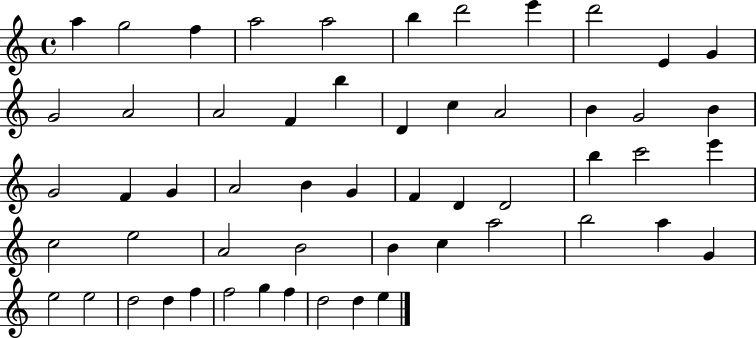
{
  \clef treble
  \time 4/4
  \defaultTimeSignature
  \key c \major
  a''4 g''2 f''4 | a''2 a''2 | b''4 d'''2 e'''4 | d'''2 e'4 g'4 | \break g'2 a'2 | a'2 f'4 b''4 | d'4 c''4 a'2 | b'4 g'2 b'4 | \break g'2 f'4 g'4 | a'2 b'4 g'4 | f'4 d'4 d'2 | b''4 c'''2 e'''4 | \break c''2 e''2 | a'2 b'2 | b'4 c''4 a''2 | b''2 a''4 g'4 | \break e''2 e''2 | d''2 d''4 f''4 | f''2 g''4 f''4 | d''2 d''4 e''4 | \break \bar "|."
}